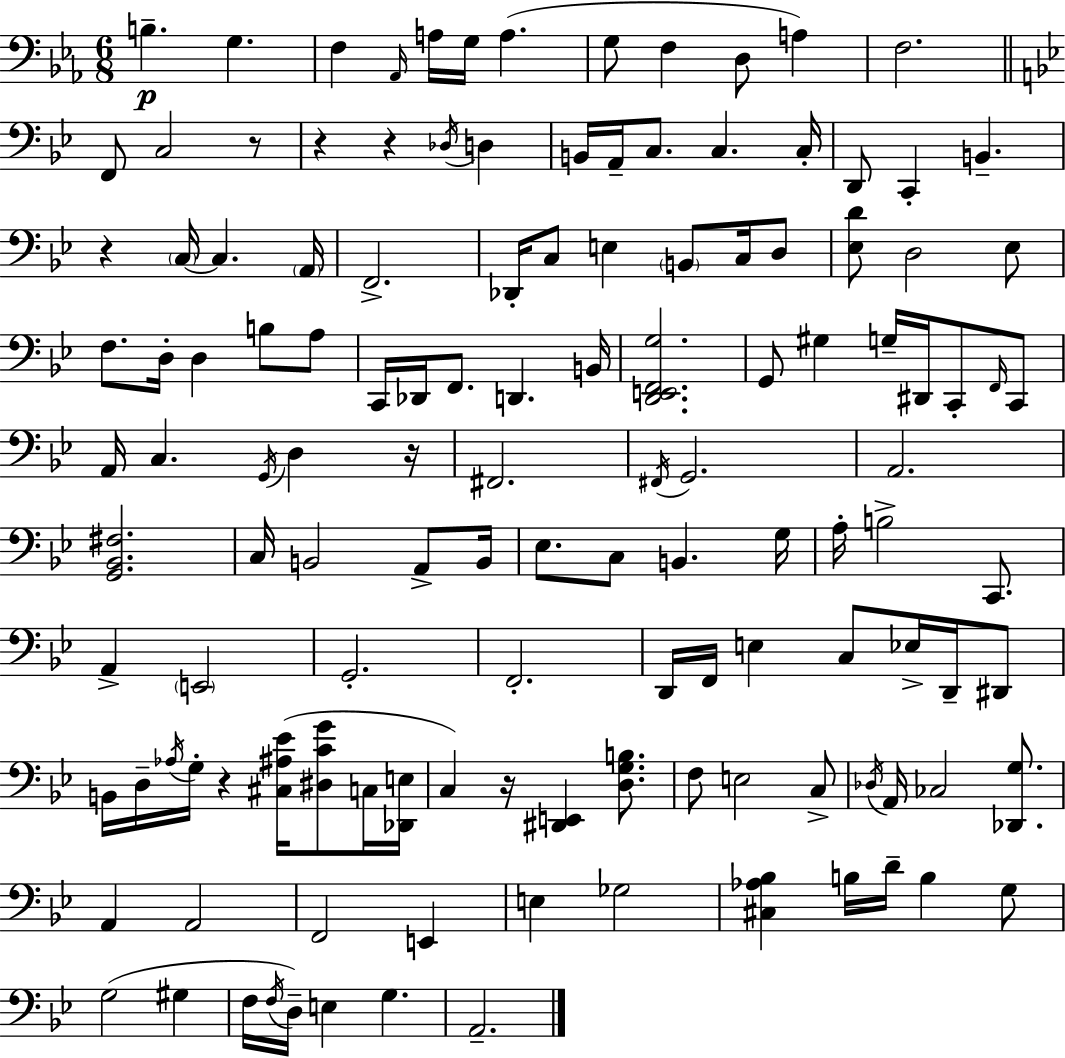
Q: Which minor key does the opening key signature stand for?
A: C minor